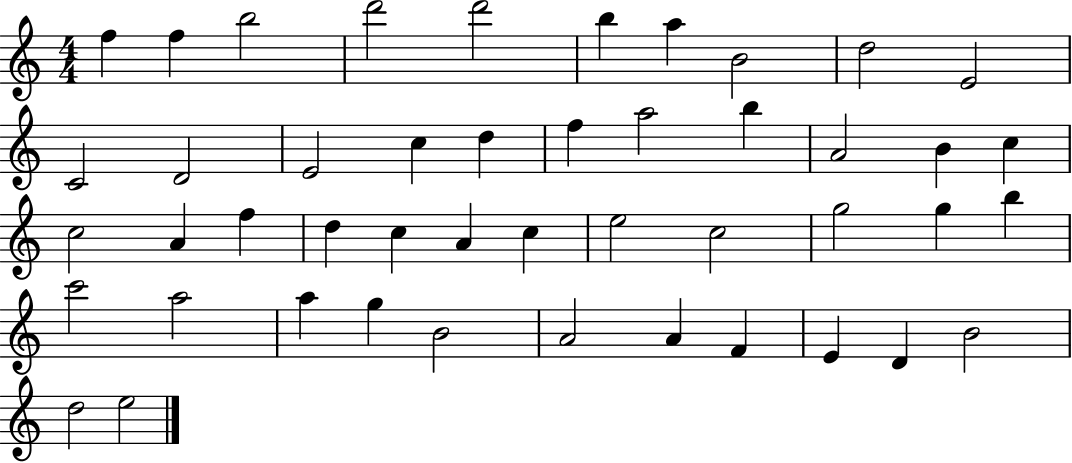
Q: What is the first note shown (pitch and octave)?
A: F5